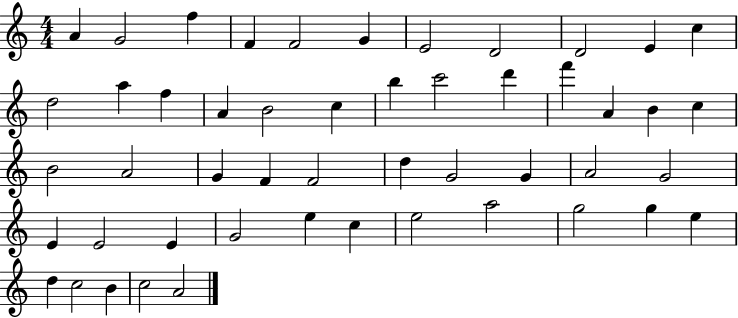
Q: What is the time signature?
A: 4/4